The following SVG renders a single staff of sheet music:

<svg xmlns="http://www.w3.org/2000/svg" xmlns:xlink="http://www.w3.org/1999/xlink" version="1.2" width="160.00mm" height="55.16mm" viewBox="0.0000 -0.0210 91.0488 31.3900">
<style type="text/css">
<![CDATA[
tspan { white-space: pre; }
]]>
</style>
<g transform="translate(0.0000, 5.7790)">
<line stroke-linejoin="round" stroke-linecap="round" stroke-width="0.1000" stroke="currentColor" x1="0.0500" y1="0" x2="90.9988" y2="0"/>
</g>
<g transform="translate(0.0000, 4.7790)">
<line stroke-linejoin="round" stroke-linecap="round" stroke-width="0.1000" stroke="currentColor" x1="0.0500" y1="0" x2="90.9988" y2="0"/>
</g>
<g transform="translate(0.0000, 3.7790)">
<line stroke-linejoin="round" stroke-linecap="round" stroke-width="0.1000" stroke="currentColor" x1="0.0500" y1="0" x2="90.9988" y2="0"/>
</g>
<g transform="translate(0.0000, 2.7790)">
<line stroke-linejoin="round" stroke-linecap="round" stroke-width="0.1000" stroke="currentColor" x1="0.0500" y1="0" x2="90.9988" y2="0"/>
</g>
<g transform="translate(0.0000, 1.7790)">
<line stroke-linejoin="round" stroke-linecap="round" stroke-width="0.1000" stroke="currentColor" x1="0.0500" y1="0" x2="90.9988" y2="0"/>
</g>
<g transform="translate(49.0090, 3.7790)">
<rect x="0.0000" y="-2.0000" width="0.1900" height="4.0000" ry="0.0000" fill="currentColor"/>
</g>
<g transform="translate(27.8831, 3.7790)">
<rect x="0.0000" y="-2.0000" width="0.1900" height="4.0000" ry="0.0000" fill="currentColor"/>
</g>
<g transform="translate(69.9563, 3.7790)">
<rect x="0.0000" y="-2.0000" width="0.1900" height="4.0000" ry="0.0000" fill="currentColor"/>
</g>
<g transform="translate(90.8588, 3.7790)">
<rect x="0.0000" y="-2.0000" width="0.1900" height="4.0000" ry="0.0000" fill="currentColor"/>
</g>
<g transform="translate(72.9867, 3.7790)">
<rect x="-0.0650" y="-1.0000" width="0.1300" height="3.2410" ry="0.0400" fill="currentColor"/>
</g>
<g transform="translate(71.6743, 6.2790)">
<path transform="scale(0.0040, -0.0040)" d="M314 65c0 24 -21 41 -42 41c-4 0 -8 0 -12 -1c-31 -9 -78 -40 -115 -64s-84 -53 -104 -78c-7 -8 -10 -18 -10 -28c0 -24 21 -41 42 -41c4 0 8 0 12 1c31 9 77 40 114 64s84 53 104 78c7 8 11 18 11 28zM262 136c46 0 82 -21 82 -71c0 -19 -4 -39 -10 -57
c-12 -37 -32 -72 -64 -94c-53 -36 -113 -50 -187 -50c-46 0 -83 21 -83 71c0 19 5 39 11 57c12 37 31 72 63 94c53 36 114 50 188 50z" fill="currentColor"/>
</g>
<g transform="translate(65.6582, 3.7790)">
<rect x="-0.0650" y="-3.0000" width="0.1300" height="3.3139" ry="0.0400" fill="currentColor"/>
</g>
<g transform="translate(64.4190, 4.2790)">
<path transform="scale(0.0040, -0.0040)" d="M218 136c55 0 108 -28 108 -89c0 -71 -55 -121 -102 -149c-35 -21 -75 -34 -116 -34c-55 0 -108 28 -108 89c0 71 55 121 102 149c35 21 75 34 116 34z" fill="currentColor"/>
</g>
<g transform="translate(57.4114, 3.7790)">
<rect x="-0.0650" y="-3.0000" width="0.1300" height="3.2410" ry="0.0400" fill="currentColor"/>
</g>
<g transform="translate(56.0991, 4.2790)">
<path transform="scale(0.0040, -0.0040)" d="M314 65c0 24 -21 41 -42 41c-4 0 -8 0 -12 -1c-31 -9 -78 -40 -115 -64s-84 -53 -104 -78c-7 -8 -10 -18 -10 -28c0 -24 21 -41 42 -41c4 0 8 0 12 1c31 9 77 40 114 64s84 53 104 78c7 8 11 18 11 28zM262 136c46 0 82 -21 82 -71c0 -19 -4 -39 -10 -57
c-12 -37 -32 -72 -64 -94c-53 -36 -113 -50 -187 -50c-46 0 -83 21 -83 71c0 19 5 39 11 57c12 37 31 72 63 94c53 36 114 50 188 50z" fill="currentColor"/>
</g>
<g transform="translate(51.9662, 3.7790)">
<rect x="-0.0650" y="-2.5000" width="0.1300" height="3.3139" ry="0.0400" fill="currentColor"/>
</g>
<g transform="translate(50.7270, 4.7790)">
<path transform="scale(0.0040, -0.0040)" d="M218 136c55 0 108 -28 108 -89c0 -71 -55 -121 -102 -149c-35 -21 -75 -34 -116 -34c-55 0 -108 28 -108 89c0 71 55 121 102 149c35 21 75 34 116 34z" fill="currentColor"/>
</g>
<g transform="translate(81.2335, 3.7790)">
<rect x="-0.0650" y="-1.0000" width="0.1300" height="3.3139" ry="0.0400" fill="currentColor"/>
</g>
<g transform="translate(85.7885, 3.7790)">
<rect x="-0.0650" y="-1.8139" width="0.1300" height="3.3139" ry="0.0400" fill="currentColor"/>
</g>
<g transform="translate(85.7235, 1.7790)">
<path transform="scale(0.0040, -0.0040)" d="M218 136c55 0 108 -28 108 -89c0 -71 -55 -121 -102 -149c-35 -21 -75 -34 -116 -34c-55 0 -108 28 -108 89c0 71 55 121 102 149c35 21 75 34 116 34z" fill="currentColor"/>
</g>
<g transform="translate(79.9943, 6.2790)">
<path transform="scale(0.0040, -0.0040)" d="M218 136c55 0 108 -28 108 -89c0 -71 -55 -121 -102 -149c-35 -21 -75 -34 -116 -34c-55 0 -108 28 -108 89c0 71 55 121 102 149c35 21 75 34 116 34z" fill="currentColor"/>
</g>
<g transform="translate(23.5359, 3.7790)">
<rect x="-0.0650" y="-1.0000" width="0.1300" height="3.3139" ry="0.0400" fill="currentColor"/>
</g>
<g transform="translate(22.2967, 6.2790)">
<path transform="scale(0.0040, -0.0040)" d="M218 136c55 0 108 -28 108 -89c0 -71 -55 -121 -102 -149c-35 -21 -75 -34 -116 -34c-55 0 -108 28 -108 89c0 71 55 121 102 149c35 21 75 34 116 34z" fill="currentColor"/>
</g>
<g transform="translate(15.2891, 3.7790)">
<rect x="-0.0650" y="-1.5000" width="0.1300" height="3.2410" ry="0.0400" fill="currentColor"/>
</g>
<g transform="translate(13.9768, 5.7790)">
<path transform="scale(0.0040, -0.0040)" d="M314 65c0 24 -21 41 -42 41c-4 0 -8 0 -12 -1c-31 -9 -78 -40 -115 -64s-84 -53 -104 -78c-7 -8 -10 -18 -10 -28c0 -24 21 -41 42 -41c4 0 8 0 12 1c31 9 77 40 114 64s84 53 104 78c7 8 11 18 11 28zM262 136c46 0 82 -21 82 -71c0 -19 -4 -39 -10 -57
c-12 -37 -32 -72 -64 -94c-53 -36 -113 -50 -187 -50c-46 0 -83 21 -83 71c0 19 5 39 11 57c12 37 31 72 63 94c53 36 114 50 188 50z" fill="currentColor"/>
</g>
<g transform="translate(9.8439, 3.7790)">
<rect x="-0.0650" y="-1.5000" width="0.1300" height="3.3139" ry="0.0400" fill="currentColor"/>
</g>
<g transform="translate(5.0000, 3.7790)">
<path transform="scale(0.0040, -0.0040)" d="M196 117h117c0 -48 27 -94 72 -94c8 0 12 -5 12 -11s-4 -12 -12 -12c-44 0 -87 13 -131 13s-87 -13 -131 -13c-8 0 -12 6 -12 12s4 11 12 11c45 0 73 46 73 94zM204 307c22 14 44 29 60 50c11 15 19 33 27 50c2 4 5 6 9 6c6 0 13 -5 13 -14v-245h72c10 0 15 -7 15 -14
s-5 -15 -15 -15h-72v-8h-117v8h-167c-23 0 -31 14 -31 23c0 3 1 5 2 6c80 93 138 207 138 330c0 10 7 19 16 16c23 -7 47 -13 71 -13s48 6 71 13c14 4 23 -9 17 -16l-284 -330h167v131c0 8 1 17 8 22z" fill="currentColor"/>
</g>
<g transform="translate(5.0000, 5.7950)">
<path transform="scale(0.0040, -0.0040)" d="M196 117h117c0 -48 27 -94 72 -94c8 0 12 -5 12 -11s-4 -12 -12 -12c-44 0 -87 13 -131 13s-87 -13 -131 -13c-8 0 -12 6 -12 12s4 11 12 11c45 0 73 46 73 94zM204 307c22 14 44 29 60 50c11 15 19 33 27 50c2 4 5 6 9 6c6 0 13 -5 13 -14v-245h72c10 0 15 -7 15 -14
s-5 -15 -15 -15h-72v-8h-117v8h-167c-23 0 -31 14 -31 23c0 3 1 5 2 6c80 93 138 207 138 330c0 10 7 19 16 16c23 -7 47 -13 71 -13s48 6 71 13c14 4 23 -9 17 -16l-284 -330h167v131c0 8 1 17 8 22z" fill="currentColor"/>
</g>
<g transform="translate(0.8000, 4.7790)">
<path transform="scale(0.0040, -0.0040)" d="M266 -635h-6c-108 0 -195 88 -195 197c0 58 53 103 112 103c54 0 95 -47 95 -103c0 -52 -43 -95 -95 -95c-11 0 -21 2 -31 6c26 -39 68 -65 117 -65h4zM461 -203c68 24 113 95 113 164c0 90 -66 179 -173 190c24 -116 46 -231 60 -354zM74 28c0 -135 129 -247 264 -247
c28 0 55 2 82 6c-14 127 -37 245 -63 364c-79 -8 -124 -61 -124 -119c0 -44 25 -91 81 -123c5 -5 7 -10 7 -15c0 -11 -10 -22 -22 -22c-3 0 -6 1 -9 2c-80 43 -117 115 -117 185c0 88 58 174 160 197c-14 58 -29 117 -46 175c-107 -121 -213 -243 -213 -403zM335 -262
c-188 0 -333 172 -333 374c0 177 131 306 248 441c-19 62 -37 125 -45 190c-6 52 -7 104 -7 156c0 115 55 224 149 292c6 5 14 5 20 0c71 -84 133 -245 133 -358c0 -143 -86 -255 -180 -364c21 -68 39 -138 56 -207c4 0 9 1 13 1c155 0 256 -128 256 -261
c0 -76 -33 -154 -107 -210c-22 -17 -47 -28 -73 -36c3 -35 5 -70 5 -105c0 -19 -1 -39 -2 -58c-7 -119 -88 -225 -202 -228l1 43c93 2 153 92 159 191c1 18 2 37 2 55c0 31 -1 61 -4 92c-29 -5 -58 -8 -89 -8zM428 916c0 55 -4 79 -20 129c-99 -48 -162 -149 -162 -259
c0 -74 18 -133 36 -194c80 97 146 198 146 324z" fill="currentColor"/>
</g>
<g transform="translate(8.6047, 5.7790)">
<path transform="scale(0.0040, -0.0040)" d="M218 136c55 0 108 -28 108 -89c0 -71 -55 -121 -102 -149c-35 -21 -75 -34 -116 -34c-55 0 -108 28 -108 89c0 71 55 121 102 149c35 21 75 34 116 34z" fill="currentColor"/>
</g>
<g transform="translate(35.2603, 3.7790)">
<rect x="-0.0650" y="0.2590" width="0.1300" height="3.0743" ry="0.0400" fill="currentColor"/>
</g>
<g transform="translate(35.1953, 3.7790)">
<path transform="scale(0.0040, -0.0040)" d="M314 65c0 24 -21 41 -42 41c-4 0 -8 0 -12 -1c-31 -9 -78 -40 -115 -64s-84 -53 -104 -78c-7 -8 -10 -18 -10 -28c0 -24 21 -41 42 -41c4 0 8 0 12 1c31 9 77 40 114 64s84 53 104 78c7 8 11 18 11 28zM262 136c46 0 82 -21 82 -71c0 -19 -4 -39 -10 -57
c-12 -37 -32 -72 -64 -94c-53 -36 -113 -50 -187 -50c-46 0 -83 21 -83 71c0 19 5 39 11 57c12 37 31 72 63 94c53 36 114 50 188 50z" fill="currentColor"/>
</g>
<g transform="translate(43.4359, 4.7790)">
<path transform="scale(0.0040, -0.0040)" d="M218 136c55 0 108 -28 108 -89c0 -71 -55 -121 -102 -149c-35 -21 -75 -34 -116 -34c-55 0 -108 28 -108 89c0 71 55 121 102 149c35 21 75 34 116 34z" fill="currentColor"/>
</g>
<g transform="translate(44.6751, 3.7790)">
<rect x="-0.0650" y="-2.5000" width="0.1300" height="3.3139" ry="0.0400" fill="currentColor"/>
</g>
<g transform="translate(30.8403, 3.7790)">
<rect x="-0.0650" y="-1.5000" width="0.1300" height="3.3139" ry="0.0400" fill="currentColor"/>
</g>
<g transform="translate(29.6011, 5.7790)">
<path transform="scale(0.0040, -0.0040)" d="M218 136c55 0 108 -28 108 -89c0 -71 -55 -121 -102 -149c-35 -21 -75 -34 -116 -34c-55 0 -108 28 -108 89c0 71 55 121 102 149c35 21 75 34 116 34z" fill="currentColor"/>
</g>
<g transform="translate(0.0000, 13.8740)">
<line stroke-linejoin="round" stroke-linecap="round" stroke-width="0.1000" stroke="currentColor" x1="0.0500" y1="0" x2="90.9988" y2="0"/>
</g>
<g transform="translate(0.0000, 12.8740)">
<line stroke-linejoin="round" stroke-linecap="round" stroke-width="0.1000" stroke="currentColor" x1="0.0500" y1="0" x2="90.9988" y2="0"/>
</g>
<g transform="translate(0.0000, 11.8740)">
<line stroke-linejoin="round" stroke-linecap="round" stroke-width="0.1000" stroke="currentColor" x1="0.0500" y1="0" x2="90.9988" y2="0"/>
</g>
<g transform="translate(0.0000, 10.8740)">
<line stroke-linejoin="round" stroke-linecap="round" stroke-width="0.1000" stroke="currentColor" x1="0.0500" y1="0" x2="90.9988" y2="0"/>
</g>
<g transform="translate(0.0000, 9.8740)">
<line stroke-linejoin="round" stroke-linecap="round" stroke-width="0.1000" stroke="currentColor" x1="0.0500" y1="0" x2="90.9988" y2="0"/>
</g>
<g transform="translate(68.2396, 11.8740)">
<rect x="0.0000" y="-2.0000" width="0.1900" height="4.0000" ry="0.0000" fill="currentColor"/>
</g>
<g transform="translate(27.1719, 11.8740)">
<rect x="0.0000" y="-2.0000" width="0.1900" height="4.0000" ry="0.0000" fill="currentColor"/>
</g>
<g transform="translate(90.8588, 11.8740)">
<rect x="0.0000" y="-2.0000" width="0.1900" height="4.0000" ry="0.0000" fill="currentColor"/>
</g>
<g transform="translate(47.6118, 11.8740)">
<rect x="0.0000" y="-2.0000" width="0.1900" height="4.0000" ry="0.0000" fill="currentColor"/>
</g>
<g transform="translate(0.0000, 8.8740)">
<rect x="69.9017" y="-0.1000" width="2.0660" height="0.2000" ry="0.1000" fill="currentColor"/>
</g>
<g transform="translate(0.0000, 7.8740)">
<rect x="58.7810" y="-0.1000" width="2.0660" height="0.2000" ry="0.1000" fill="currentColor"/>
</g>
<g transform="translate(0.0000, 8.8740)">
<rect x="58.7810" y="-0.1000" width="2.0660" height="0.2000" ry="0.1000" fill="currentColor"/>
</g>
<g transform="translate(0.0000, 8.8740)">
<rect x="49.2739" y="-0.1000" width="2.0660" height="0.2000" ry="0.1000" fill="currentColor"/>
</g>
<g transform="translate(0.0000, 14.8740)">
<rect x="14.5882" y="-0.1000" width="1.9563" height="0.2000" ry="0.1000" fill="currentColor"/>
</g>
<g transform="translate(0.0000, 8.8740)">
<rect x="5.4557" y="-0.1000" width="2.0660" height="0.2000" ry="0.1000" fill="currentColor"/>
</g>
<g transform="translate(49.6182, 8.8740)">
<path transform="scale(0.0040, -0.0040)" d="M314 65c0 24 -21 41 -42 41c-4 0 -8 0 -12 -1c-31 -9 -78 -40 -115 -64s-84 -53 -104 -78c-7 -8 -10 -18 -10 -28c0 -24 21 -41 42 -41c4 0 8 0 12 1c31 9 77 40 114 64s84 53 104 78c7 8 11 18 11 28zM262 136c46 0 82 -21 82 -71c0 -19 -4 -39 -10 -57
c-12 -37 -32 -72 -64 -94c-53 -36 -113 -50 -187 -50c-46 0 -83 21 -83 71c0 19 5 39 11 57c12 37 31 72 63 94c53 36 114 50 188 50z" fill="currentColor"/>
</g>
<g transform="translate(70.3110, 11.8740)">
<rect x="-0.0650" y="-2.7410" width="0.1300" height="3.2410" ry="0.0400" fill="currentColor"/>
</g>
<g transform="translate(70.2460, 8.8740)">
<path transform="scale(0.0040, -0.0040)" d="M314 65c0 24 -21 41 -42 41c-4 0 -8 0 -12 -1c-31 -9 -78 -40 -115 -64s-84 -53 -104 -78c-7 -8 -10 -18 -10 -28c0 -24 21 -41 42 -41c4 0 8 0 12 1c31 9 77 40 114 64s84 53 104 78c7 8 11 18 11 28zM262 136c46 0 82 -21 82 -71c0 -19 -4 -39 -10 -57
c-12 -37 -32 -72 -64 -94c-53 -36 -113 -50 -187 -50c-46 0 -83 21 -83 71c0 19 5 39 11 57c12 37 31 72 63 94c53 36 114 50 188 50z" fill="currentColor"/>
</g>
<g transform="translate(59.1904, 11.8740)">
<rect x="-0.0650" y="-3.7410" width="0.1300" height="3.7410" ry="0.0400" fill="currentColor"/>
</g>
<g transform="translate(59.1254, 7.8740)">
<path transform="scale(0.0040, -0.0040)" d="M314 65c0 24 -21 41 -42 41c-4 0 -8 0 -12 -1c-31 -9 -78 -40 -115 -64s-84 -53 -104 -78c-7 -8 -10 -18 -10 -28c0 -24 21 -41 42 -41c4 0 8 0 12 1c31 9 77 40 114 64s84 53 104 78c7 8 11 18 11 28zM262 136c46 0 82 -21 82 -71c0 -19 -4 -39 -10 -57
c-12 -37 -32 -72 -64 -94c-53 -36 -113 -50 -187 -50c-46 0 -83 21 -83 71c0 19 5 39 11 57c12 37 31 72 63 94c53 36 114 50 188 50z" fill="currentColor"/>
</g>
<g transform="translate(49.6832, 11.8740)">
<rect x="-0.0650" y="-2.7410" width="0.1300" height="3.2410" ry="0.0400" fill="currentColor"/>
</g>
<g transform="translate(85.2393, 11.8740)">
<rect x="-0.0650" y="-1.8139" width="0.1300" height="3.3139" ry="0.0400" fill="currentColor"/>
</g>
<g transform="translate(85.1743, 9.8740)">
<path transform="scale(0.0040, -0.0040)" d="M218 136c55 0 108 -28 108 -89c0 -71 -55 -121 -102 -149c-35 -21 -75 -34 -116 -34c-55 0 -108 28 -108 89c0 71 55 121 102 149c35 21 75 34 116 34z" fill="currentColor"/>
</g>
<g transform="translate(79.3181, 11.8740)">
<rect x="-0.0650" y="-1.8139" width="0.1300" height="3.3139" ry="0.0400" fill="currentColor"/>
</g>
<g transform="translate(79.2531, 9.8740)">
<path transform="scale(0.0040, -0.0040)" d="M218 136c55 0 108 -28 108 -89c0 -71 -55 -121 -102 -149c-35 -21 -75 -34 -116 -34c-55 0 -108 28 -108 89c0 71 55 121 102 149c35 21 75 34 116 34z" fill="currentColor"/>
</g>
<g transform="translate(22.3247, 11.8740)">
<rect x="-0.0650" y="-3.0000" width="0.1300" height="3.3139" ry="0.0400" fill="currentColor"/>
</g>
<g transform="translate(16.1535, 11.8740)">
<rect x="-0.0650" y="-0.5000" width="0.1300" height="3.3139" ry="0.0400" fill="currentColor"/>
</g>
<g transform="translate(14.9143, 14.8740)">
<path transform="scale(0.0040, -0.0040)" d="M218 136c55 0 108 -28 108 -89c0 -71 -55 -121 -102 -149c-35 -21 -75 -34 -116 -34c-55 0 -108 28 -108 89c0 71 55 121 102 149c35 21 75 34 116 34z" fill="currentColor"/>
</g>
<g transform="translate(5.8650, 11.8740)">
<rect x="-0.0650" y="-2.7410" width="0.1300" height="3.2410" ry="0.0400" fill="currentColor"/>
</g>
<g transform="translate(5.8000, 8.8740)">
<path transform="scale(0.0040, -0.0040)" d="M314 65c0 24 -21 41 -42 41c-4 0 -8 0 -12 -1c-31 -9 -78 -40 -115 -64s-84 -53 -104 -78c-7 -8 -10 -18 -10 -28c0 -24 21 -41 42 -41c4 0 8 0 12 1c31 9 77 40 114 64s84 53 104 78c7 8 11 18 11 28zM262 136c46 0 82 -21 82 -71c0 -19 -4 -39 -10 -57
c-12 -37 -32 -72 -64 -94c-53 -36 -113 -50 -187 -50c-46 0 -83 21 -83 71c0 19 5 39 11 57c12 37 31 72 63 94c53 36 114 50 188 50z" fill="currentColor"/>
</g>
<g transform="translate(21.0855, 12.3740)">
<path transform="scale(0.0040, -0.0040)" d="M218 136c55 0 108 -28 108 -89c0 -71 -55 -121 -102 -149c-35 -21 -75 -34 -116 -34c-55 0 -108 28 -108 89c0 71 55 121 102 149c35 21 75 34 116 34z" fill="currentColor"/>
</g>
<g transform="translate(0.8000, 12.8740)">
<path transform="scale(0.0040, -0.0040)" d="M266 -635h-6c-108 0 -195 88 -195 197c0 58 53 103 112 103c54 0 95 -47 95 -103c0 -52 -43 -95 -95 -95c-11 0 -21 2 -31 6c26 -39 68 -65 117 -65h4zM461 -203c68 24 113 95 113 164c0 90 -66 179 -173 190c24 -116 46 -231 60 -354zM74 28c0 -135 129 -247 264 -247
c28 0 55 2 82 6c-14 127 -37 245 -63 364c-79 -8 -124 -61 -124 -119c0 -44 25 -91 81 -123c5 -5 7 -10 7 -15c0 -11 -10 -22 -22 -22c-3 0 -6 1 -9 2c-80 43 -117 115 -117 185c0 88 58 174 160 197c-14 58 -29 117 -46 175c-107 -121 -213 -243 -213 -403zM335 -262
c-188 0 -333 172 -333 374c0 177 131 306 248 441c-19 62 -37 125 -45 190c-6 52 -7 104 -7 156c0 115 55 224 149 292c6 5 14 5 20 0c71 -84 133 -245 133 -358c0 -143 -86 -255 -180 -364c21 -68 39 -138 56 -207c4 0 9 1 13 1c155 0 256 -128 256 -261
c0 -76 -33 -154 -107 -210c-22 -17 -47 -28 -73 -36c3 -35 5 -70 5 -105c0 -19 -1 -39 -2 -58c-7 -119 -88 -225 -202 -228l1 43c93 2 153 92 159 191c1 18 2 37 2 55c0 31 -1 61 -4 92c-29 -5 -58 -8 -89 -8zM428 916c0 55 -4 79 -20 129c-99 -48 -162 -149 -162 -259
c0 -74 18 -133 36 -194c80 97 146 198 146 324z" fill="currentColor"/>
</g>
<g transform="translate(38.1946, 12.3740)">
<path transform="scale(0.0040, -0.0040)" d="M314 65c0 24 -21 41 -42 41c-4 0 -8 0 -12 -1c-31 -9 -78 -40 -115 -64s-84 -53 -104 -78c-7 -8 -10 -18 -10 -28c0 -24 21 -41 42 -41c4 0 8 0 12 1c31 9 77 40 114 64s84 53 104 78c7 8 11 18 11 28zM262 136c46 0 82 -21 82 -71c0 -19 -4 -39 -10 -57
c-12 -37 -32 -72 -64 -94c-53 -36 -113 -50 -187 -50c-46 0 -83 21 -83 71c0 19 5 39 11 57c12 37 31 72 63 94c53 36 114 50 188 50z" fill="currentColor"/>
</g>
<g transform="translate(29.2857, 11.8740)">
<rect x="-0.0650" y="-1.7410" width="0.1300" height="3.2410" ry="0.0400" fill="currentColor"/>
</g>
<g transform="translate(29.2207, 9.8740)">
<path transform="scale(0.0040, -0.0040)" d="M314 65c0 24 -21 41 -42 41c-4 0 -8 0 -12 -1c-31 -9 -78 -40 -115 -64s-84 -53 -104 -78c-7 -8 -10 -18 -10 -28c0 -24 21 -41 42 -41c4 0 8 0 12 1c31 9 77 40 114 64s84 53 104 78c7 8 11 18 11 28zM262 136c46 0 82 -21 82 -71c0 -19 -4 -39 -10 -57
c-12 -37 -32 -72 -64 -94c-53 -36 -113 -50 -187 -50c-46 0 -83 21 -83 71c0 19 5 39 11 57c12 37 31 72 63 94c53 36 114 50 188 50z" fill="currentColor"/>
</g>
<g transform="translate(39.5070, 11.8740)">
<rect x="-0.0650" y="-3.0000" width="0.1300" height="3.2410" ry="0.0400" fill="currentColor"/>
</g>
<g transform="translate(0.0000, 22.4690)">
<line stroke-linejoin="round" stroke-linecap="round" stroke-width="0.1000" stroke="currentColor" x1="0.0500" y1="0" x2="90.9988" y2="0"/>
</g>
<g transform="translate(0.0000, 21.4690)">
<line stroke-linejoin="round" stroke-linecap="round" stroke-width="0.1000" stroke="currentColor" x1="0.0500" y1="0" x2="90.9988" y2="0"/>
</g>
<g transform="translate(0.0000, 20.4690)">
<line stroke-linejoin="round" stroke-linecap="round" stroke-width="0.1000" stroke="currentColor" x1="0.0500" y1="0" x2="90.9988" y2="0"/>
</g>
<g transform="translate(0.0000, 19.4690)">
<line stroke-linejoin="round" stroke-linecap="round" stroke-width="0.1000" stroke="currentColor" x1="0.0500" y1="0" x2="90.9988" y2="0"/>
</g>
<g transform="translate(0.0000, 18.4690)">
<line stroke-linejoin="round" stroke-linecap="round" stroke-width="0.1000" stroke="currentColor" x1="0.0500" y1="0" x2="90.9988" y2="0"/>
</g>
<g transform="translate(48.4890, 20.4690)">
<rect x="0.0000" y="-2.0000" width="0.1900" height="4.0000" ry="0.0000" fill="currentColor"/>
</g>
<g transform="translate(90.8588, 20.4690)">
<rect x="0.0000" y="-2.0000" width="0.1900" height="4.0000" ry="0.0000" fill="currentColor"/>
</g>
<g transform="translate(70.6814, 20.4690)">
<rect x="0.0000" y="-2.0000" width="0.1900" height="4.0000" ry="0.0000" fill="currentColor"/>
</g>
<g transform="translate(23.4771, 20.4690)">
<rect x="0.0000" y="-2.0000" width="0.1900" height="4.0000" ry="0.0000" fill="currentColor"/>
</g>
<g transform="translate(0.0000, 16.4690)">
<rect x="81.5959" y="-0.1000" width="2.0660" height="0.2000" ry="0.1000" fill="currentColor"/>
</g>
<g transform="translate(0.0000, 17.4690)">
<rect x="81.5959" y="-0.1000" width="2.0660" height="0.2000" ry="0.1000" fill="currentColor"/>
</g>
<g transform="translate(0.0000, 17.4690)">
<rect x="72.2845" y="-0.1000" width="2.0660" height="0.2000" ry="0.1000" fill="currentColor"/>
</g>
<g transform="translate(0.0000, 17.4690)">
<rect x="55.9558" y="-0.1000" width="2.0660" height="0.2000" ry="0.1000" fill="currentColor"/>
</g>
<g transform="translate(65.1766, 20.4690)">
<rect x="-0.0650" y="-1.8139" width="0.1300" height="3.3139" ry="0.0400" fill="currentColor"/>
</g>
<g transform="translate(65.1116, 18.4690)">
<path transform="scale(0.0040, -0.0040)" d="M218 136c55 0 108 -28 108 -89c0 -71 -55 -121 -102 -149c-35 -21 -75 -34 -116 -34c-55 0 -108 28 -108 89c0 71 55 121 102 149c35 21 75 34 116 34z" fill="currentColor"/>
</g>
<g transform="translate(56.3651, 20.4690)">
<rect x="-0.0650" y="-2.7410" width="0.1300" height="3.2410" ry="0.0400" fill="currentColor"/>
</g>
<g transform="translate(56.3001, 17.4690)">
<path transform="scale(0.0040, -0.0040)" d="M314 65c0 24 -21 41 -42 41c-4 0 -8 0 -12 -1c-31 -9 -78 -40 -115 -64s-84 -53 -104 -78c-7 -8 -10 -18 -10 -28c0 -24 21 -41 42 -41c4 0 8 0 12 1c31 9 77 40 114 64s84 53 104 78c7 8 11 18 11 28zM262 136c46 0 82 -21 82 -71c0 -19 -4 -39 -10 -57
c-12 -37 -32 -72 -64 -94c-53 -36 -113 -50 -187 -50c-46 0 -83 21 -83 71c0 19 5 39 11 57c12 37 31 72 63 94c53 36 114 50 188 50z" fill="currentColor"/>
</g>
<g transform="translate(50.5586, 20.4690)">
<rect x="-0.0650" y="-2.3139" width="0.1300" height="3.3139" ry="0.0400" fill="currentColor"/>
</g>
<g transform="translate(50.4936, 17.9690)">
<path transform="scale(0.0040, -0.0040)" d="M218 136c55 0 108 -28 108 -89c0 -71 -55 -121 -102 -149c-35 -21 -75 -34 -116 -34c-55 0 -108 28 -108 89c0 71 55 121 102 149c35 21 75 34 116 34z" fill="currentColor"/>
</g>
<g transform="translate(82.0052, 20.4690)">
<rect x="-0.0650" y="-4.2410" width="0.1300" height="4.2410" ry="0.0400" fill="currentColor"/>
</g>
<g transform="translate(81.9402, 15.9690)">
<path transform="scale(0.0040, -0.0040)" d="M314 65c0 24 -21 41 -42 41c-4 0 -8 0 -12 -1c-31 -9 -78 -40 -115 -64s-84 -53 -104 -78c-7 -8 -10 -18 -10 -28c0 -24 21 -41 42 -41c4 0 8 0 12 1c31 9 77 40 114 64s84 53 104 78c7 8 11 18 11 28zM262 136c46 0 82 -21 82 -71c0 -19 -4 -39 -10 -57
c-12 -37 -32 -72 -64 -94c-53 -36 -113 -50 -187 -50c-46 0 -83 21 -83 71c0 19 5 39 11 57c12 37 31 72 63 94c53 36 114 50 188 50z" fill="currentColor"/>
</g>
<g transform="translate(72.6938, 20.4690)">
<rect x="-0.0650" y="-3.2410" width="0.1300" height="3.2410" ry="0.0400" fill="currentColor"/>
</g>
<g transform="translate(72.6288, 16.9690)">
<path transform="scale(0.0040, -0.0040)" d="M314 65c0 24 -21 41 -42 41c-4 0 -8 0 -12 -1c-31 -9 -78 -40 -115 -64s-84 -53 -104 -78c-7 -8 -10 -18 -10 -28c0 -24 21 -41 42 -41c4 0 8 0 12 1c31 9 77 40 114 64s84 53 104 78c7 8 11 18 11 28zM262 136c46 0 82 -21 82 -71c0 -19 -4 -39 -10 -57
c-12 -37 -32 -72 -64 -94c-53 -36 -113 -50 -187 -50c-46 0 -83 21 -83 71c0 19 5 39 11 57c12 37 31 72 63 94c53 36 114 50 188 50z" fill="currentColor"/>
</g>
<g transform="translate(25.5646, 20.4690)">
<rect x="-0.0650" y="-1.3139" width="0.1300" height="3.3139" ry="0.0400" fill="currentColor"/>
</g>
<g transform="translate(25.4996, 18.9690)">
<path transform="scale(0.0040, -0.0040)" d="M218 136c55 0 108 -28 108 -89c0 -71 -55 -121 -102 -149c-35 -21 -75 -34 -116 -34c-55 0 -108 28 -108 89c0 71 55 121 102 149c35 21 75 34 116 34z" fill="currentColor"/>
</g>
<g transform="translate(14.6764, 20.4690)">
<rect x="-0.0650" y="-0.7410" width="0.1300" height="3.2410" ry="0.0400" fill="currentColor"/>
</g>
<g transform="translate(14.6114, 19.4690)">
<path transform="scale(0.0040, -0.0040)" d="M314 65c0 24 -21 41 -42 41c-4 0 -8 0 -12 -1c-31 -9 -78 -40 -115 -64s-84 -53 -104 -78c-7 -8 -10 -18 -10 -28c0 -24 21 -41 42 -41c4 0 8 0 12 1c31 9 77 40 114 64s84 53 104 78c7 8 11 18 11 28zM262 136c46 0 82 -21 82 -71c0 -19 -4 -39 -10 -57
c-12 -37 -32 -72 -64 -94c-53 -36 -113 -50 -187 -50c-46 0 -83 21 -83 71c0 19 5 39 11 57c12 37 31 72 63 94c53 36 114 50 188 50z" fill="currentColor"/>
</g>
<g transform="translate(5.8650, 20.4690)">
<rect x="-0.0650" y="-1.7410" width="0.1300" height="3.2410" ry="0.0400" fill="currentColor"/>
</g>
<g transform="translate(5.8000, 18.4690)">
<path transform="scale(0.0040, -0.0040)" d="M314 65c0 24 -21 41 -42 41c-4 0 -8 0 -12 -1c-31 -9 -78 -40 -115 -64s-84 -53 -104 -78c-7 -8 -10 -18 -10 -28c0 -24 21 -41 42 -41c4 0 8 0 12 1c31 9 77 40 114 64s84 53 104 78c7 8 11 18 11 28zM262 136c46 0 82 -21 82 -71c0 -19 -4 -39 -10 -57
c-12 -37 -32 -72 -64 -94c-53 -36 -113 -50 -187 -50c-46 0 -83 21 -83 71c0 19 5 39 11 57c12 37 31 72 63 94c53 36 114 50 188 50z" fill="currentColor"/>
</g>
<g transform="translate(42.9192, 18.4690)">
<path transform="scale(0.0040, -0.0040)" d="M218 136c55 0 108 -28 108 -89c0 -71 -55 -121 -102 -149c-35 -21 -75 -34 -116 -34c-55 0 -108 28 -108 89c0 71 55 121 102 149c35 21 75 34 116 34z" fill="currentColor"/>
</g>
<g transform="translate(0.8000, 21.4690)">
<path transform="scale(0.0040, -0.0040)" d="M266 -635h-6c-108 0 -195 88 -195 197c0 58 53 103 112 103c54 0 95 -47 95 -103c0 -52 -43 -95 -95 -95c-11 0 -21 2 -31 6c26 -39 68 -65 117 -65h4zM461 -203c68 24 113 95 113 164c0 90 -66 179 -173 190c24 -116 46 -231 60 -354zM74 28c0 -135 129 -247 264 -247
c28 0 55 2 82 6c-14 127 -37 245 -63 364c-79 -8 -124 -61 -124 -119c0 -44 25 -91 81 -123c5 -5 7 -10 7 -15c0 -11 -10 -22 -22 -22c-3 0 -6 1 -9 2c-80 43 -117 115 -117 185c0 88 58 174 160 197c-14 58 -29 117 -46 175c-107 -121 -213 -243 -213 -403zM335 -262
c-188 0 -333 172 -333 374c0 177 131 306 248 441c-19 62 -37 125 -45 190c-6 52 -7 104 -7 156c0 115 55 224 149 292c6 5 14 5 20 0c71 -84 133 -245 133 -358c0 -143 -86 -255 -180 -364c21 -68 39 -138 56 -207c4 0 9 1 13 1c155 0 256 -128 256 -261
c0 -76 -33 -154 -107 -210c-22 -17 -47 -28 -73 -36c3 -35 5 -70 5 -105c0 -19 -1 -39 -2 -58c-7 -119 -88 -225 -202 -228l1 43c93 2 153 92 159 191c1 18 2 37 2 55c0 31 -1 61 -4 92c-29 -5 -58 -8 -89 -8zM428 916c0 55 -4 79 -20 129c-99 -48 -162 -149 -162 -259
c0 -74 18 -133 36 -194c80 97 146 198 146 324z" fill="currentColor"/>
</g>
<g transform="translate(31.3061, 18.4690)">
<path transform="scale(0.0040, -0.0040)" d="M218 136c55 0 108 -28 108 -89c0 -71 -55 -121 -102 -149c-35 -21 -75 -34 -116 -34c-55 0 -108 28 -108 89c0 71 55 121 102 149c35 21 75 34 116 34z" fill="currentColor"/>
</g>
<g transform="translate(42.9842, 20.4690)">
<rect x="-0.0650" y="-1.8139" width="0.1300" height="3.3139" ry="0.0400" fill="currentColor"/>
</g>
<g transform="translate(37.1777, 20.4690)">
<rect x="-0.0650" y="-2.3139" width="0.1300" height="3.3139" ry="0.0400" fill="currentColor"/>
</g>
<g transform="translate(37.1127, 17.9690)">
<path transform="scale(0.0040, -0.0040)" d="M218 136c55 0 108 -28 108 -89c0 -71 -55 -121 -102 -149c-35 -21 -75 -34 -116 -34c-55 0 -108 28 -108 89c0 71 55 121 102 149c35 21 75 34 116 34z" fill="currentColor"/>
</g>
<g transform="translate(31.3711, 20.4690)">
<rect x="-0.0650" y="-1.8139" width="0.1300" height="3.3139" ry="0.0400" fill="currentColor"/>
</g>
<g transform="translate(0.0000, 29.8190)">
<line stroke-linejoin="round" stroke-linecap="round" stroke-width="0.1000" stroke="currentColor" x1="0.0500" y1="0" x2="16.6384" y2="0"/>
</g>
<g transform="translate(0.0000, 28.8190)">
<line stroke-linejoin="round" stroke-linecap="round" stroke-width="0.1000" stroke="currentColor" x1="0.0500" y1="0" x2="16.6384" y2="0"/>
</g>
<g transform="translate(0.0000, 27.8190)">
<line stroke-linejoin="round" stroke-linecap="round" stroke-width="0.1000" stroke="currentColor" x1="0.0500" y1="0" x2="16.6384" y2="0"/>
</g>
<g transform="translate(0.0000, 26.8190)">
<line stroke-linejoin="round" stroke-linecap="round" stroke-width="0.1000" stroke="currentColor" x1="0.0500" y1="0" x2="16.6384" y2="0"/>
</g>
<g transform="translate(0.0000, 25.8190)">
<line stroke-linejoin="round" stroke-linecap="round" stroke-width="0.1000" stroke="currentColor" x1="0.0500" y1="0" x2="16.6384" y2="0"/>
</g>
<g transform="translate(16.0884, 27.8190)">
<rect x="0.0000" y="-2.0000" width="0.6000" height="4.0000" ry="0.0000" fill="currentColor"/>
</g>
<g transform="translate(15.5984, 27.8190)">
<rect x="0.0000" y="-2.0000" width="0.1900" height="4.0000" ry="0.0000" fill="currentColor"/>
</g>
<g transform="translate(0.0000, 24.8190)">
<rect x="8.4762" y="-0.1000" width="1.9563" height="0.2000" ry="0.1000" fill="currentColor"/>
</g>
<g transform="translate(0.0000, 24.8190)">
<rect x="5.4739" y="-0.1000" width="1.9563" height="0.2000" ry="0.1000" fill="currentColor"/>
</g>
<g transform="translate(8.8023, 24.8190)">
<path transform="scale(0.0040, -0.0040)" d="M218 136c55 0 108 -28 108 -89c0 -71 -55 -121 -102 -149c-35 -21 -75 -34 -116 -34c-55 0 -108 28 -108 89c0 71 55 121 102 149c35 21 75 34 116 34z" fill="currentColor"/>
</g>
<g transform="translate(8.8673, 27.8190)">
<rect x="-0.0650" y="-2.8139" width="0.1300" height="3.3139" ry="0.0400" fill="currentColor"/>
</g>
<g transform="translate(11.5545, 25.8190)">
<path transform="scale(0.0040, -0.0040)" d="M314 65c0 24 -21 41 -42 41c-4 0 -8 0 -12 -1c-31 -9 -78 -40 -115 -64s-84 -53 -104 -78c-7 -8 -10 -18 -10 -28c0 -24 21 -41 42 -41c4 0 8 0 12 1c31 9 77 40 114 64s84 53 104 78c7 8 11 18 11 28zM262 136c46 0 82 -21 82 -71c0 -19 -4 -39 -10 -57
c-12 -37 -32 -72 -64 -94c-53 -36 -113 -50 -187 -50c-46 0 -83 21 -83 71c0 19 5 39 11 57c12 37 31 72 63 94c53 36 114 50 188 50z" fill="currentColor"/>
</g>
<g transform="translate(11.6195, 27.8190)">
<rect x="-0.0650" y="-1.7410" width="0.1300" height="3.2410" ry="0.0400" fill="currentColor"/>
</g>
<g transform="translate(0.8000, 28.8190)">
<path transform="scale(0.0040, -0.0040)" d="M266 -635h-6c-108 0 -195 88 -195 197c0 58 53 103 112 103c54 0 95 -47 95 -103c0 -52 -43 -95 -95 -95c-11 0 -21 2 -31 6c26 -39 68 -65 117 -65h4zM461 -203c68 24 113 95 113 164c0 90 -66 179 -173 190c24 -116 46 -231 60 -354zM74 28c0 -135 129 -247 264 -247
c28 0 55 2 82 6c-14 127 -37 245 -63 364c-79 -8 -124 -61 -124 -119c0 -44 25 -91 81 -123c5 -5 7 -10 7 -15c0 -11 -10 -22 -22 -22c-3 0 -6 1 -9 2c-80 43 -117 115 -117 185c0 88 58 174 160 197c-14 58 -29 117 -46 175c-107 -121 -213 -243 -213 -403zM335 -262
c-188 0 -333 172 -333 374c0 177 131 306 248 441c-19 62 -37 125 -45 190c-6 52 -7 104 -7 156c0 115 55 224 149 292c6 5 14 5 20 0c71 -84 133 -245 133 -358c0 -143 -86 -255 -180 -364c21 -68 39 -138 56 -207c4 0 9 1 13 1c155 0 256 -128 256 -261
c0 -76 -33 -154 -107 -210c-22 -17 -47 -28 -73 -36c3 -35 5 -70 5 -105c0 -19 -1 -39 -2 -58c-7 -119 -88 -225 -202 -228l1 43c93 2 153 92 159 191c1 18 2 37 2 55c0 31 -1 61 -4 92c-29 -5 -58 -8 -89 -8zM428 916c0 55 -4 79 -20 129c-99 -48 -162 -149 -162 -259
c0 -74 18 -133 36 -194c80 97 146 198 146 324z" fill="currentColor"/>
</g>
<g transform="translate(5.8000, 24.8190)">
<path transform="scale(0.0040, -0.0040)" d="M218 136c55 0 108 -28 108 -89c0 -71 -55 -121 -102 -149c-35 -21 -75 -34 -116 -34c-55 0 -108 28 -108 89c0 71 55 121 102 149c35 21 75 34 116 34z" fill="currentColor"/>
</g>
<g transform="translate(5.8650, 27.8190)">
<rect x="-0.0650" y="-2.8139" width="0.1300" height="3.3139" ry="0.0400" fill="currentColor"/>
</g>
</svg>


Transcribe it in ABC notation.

X:1
T:
M:4/4
L:1/8
K:C
E2 E4 D2 | E2 B4 G2 | G2 A4 A2 | D4 D2 f2 |
a4 C2 A2 | f4 A4 | a4 c'4 | a4 f2 f2 |
f4 d4 | e2 f2 g2 f2 | g2 a4 f2 | b4 d'4 |
a2 a2 f4 |]